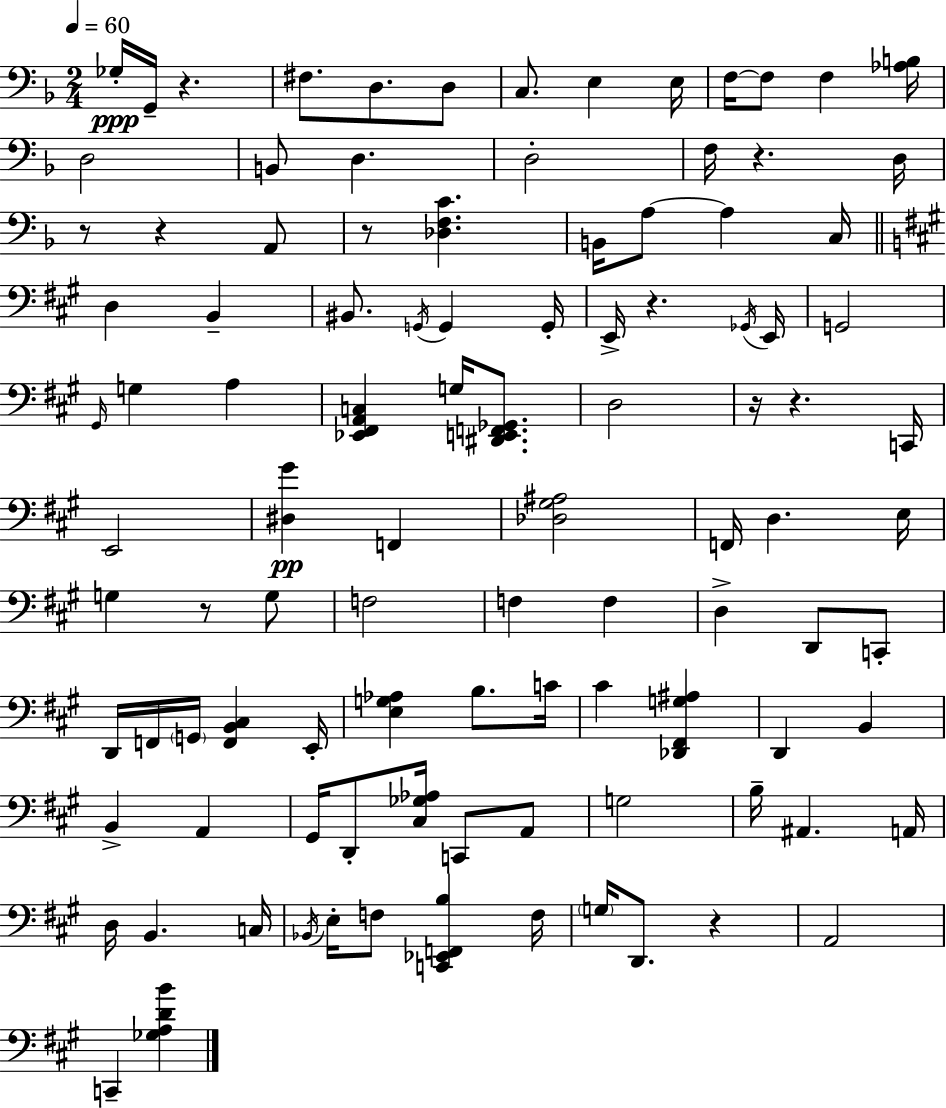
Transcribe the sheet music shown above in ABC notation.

X:1
T:
M:2/4
L:1/8
Q:1/4=60
K:F clef=bass
!ppp!._G,/2 !tenuto!=G,,/2 z3 | ^F,3/2 D,3/2 D, | C,3/2 E,2 E,/2 | F,/2- F, F,2 [_A,=B,]/2 |
D,4 | =B,, D,3 | .D,4 | F,/2 z3 D,/2 |
z z2 A,, | z [_D,F,C]3 | =B,,/2 A,- A,2 C,/2 ||
K:A clef=bass
D,2 !tenuto!B,,2 | ^B,,3/2 {/=G,,/2} =G,,2 .=G,,/2 | !accent!E,,/2 z3 {/_G,,/2} E,,/2 | =G,,4 |
{G,,/2} =G,2 A,2 | [_E,,F,,A,,=C,]2 =G,/2 [^D,,=E,,=F,,_G,,]3/2 | D,4 | z/2 z3 =C,,/2 |
E,,4 | !pp![^D,G]2 =F,,2 | [_D,G,^A,]4 | =F,,/2 D,3 E,/2 |
=G,2 z =G, | =F,4 | =F,2 =F,2 | !accent!D,2 D,, .=C,, |
D,,/2 =F,,/2 =G,,/2 [=F,,B,,C,]2 .E,,/2 | [E,=G,_A,]2 B,3/2 =C/2 | C2 [_D,,F,,=G,^A,]2 | D,,2 B,,2 |
!accent!B,,2 A,,2 | G,,/2 .D,, [C,_G,_A,]/2 =C,, =A,, | =G,4 | !tenuto!B,/2 ^A,,3 =A,,/2 |
D,/2 B,,3 =C,/2 | {/_B,,/2} .E,/2 =F, [=C,,_E,,=F,,=B,]2 =F,/2 | =G,/2 D,,3/2 z2 | A,,4 |
!tenuto!=C,,2 [_G,A,DB]2 |]